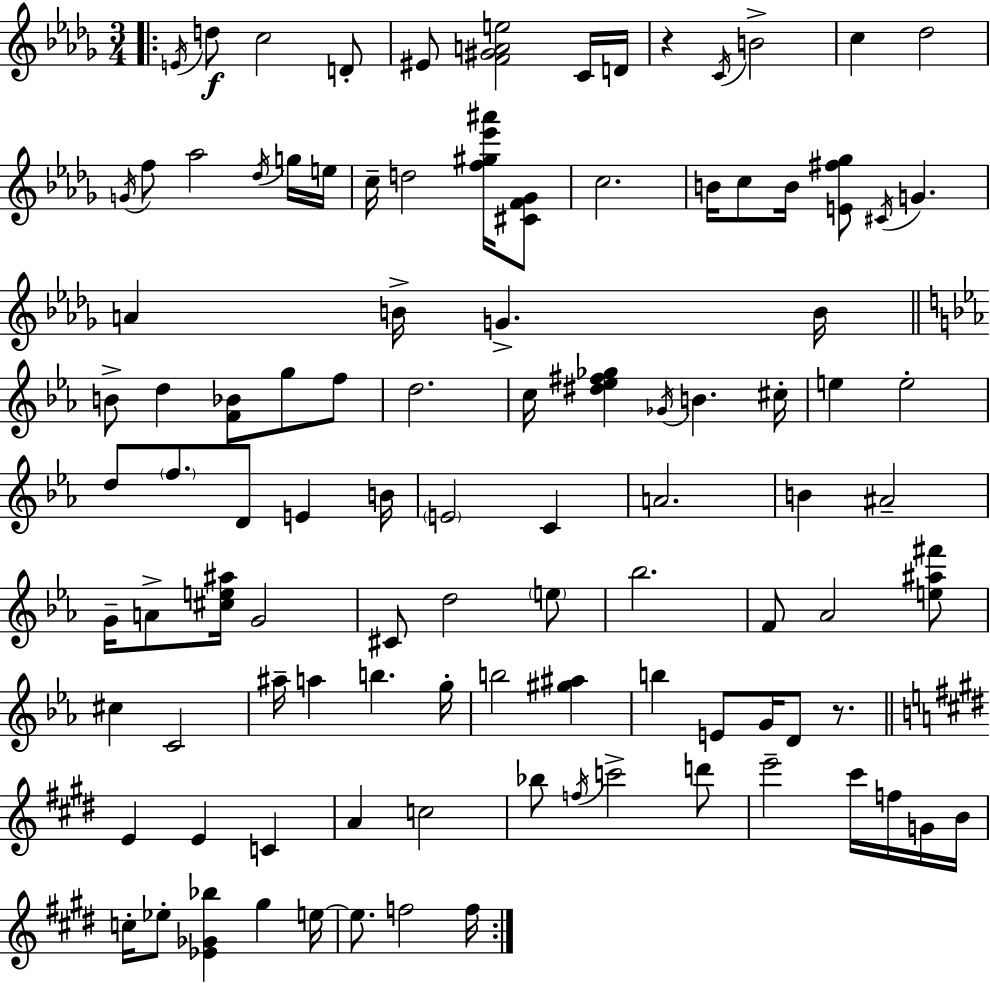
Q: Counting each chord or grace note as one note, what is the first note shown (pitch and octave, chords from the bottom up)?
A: E4